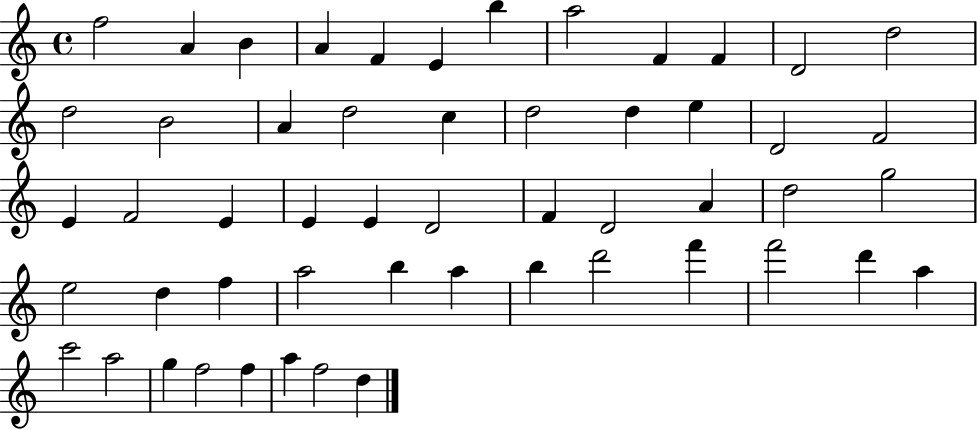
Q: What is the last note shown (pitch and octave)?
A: D5